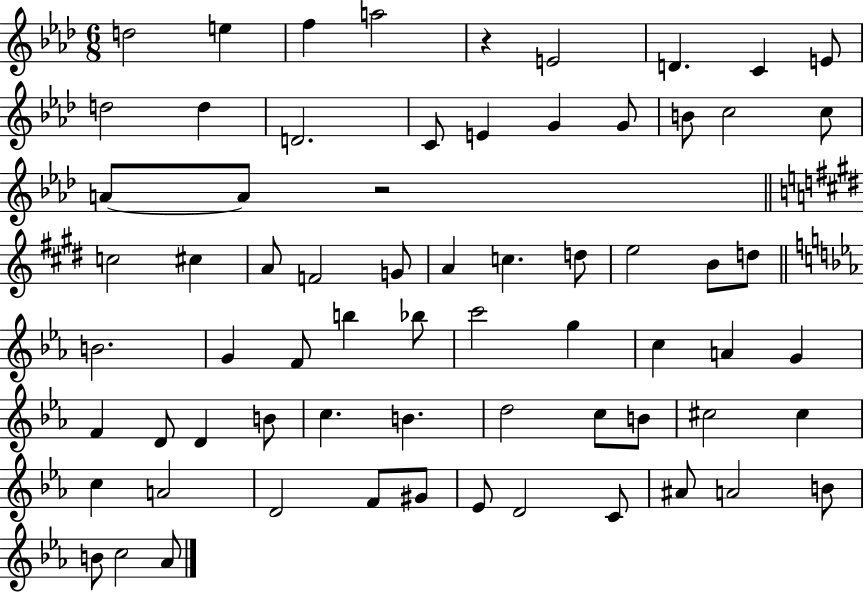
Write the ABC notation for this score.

X:1
T:
M:6/8
L:1/8
K:Ab
=d4 =e2 | f2 =a4 | z2 =E4 | =D3 C2 =E |
=d4 =d2 | =D6 | C =E2 G2 G | =B c4 c |
=A- =A z4 ||
K:E
=c4 ^c2 | A =F4 =G | A2 =c3 =d | e4 B =d ||
K:Eb
=B6 | G2 F =b2 _b | c'4 g2 | c2 =A2 G2 |
F2 D D2 =B | c3 =B3 | d4 c =B | ^c4 ^c2 |
c2 =A4 | D4 F ^G | E D4 C | ^A =A4 =B |
=B c4 A |]